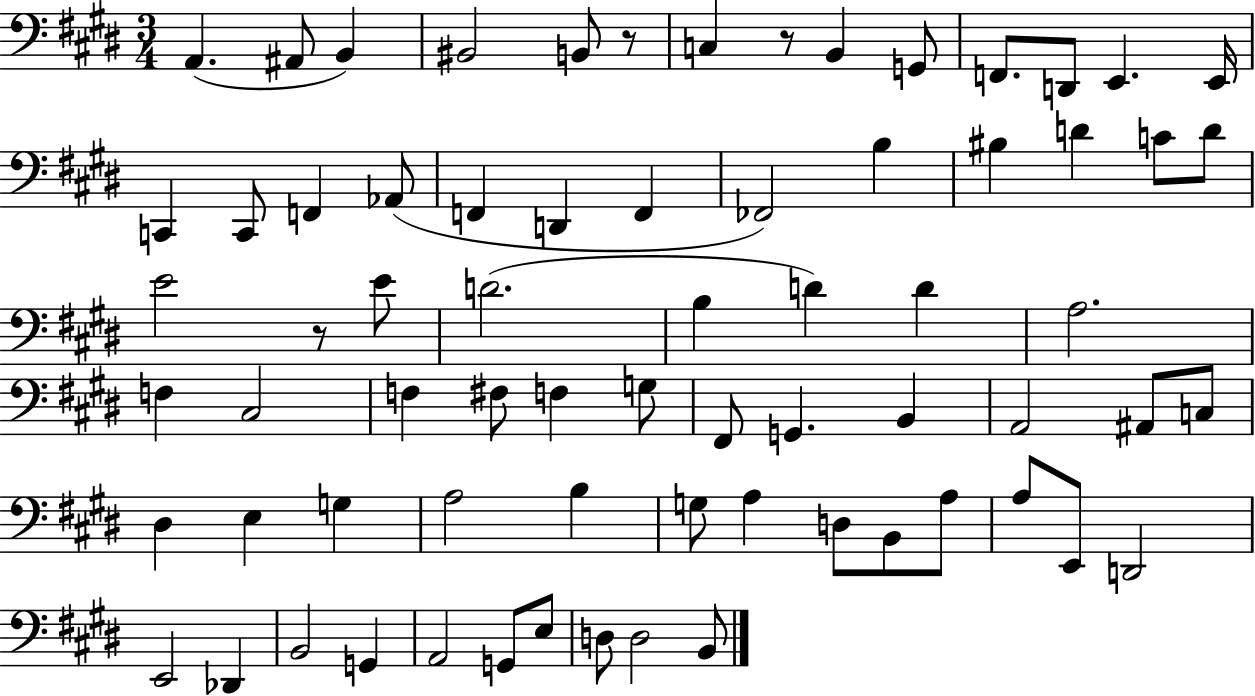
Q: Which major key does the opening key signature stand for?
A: E major